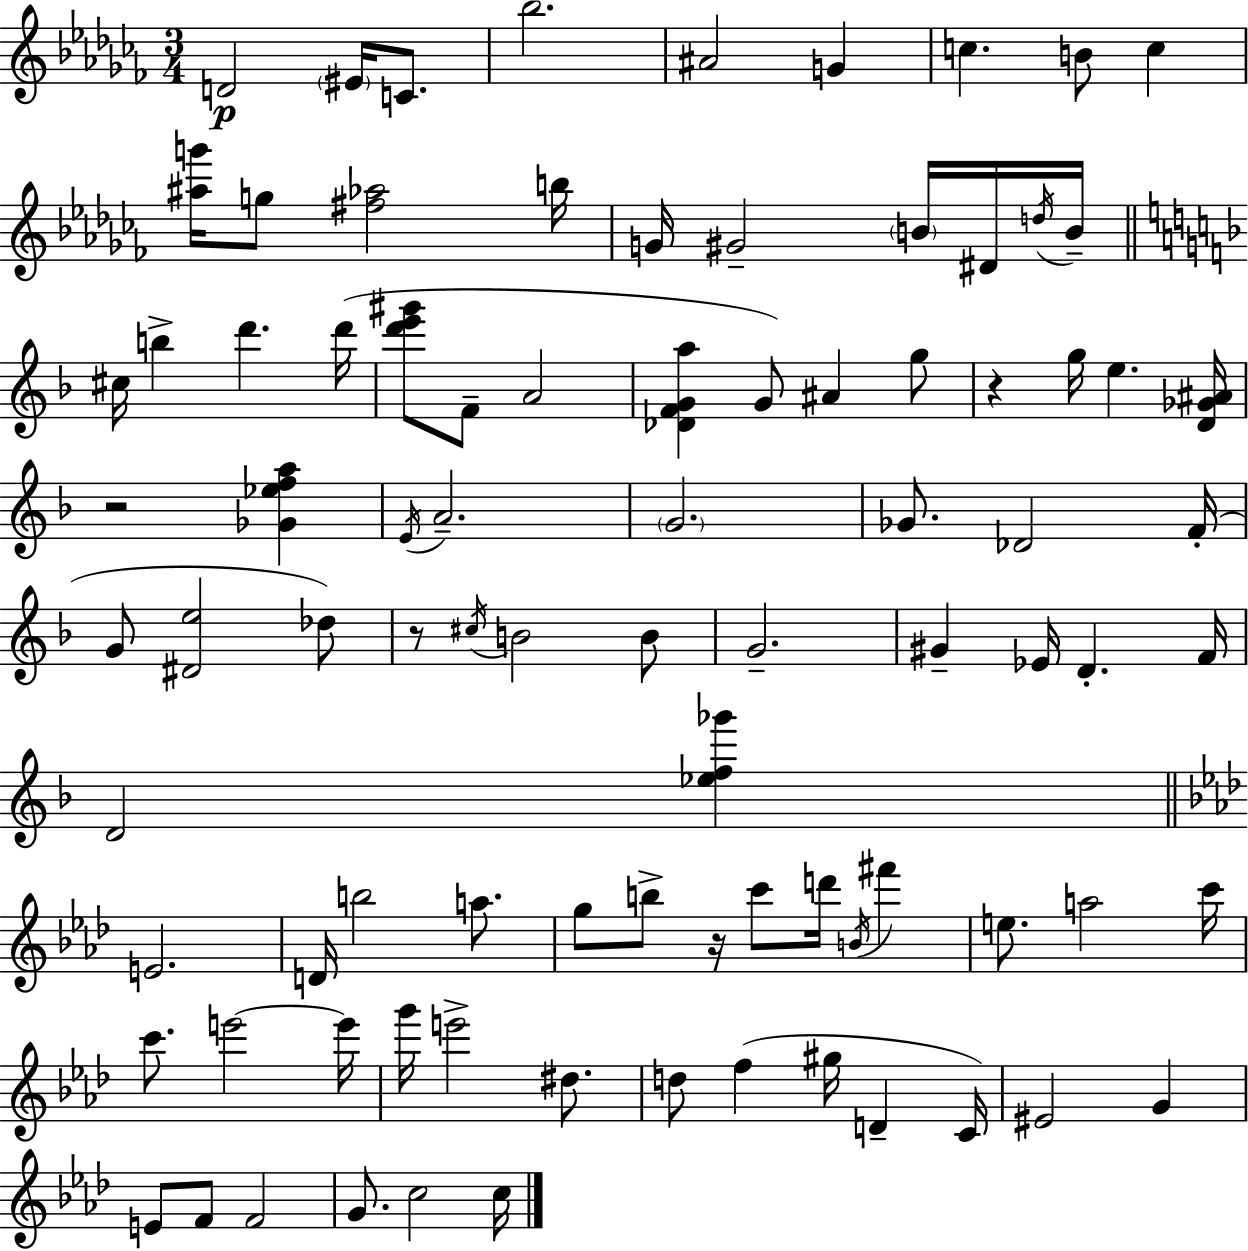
{
  \clef treble
  \numericTimeSignature
  \time 3/4
  \key aes \minor
  d'2\p \parenthesize eis'16 c'8. | bes''2. | ais'2 g'4 | c''4. b'8 c''4 | \break <ais'' g'''>16 g''8 <fis'' aes''>2 b''16 | g'16 gis'2-- \parenthesize b'16 dis'16 \acciaccatura { d''16 } b'16-- | \bar "||" \break \key f \major cis''16 b''4-> d'''4. d'''16( | <d''' e''' gis'''>8 f'8-- a'2 | <des' f' g' a''>4 g'8) ais'4 g''8 | r4 g''16 e''4. <d' ges' ais'>16 | \break r2 <ges' ees'' f'' a''>4 | \acciaccatura { e'16 } a'2.-- | \parenthesize g'2. | ges'8. des'2 f'16-.( | \break g'8 <dis' e''>2 des''8) | r8 \acciaccatura { cis''16 } b'2 b'8 | g'2.-- | gis'4-- ees'16 d'4.-. f'16 | \break d'2 <ees'' f'' ges'''>4 | \bar "||" \break \key aes \major e'2. | d'16 b''2 a''8. | g''8 b''8-> r16 c'''8 d'''16 \acciaccatura { b'16 } fis'''4 | e''8. a''2 c'''16 | \break c'''8. e'''2~ e'''16 | g'''16 e'''2-> dis''8. | d''8 f''4( gis''16 d'4-- c'16) | eis'2 g'4 | \break e'8 f'8 f'2 | g'8. c''2 c''16 | \bar "|."
}